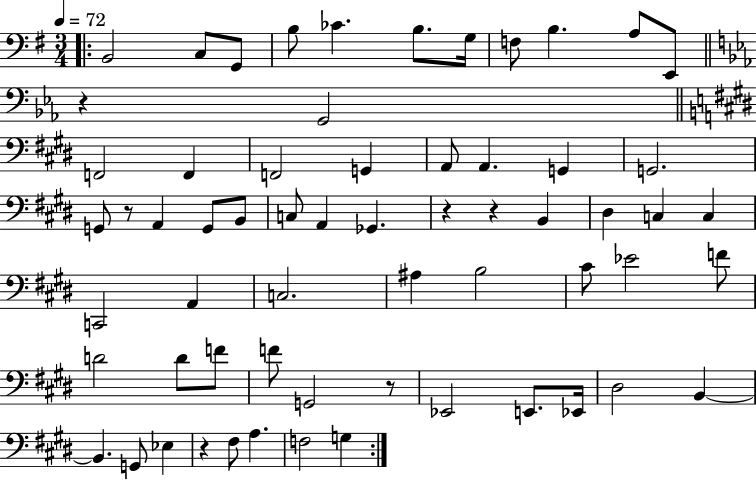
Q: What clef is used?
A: bass